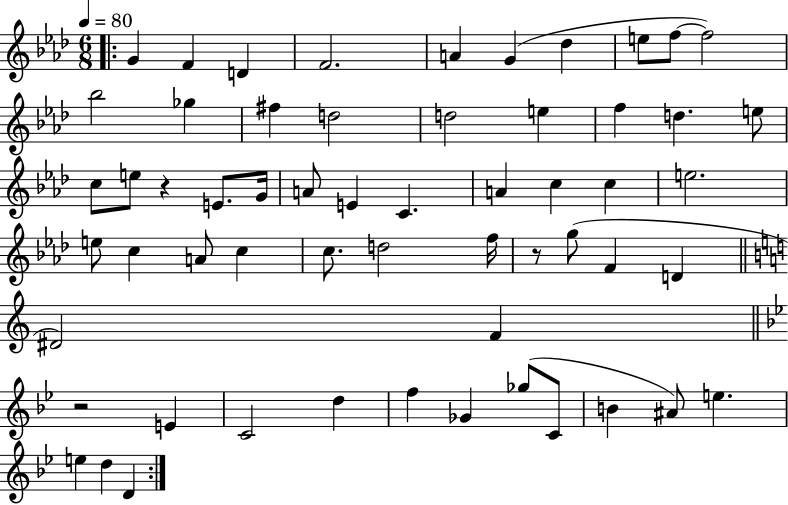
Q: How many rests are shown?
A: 3